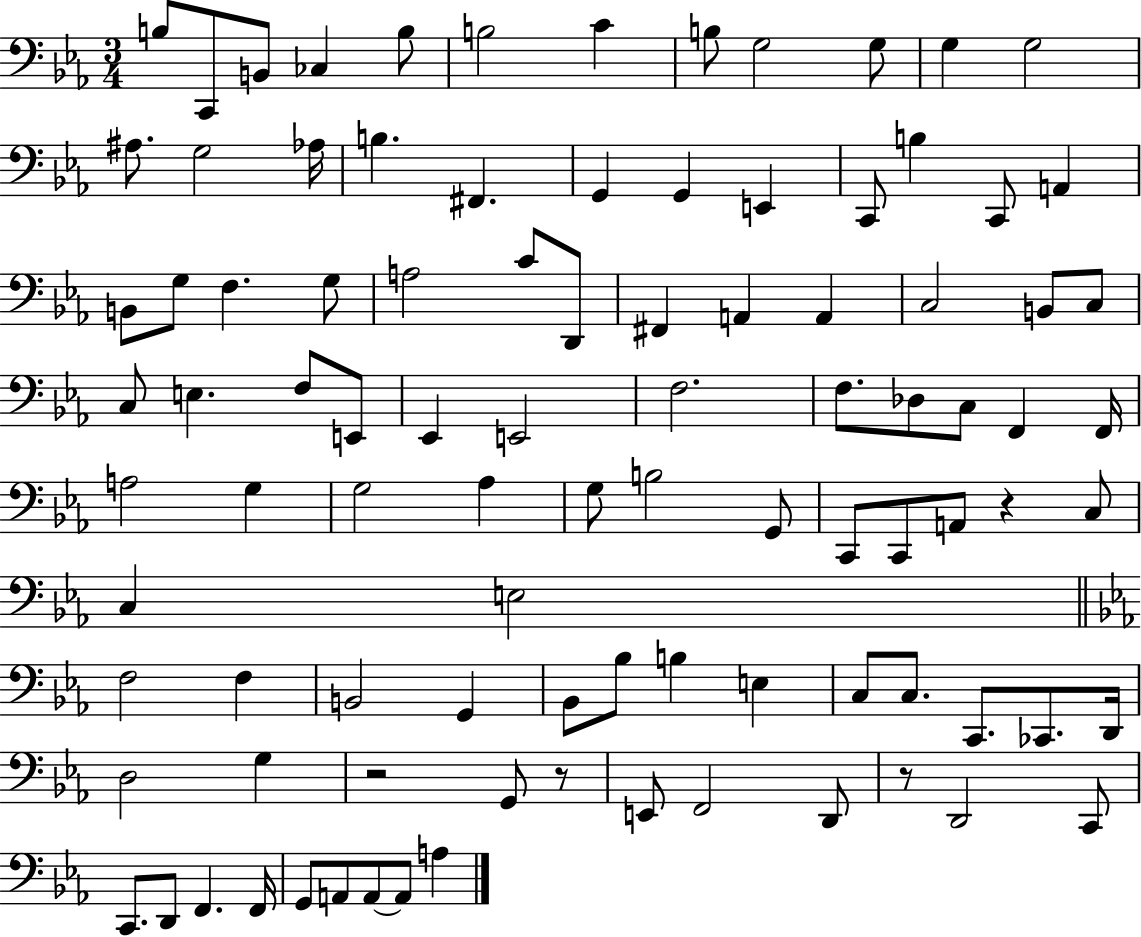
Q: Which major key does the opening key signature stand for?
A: Eb major